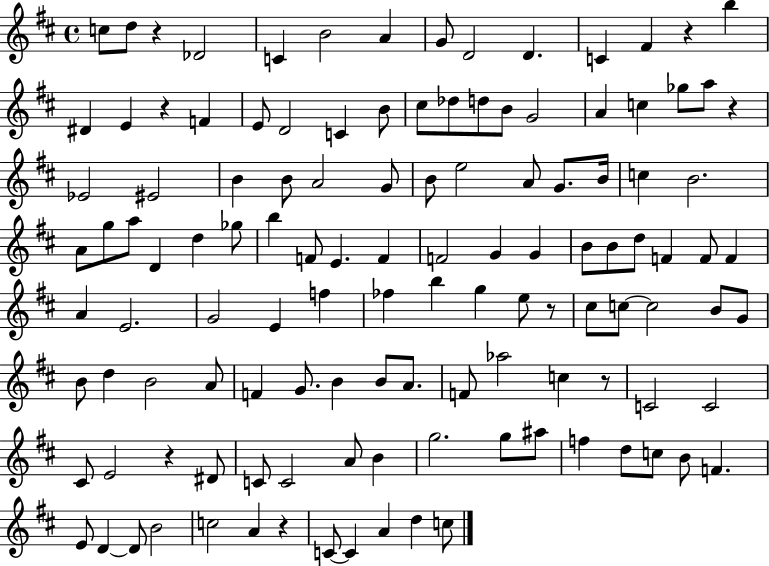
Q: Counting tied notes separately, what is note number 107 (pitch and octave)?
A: B4